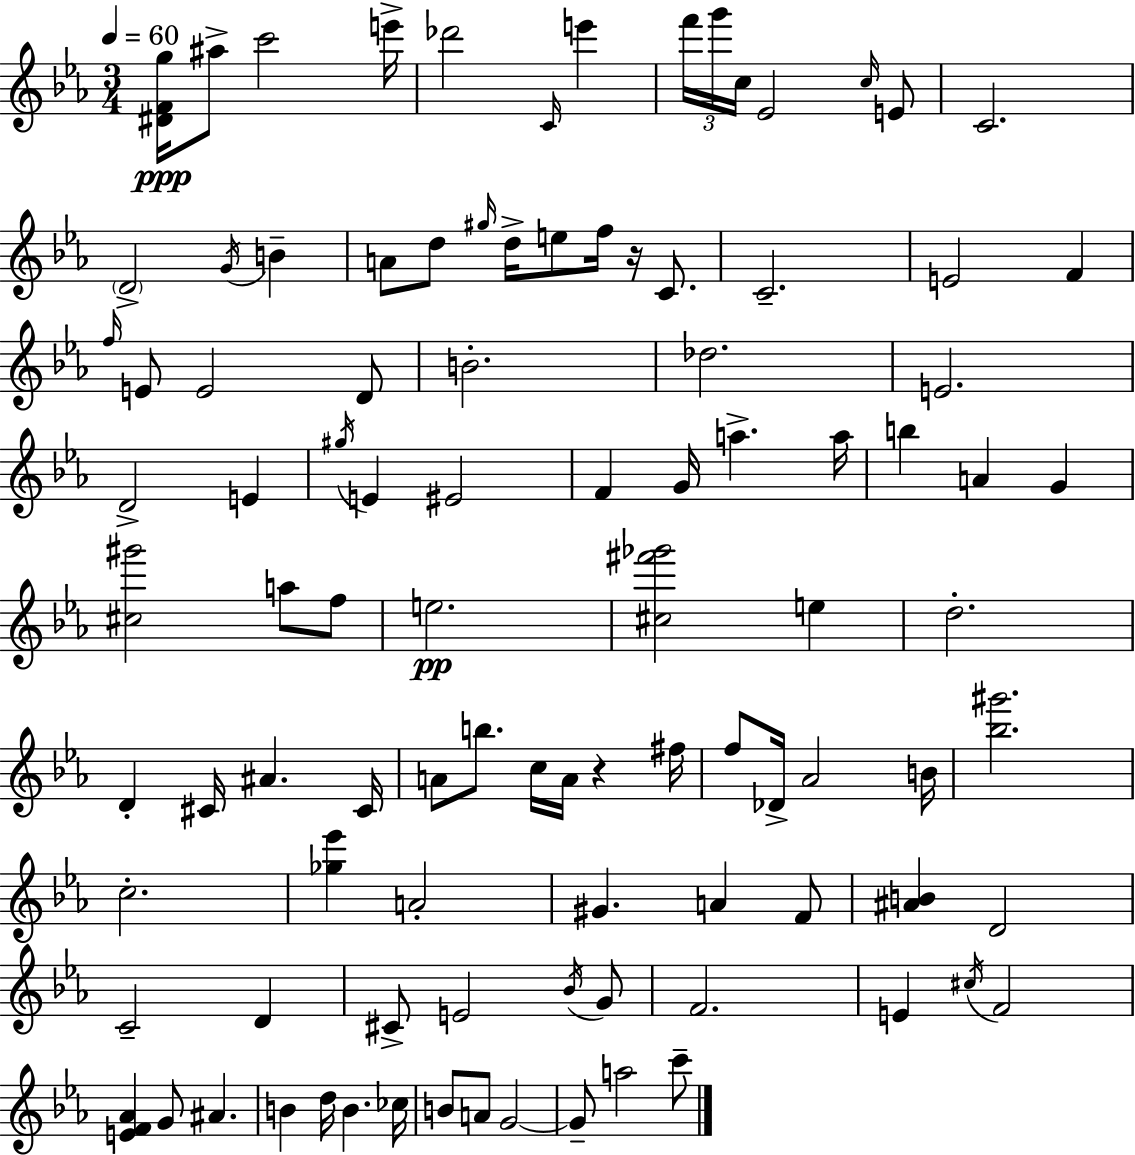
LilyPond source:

{
  \clef treble
  \numericTimeSignature
  \time 3/4
  \key ees \major
  \tempo 4 = 60
  <dis' f' g''>16\ppp ais''8-> c'''2 e'''16-> | des'''2 \grace { c'16 } e'''4 | \tuplet 3/2 { f'''16 g'''16 c''16 } ees'2 \grace { c''16 } e'8 | c'2. | \break \parenthesize d'2-> \acciaccatura { g'16 } b'4-- | a'8 d''8 \grace { gis''16 } d''16-> e''8 f''16 r16 c'8. | c'2.-- | e'2 f'4 | \break \grace { f''16 } e'8 e'2 d'8 | b'2.-. | des''2. | e'2. | \break d'2-> e'4 | \acciaccatura { gis''16 } e'4 eis'2 | f'4 g'16 a''4.-> a''16 | b''4 a'4 g'4 | \break <cis'' gis'''>2 a''8 f''8 | e''2.\pp | <cis'' fis''' ges'''>2 e''4 | d''2.-. | \break d'4-. cis'16 ais'4. cis'16 | a'8 b''8. c''16 a'16 r4 fis''16 | f''8 des'16-> aes'2 b'16 | <bes'' gis'''>2. | \break c''2.-. | <ges'' ees'''>4 a'2-. | gis'4. a'4 f'8 | <ais' b'>4 d'2 | \break c'2-- d'4 | cis'8-> e'2 \acciaccatura { bes'16 } g'8 | f'2. | e'4 \acciaccatura { cis''16 } f'2 | \break <e' f' aes'>4 g'8 ais'4. | b'4 d''16 b'4. ces''16 | b'8 a'8 g'2~ | g'8-- a''2 c'''8-- | \break \bar "|."
}